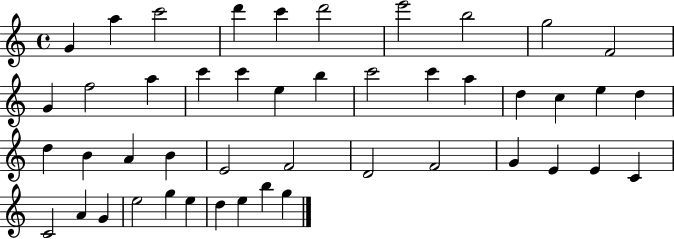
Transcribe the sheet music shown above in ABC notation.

X:1
T:
M:C
L:1/8
K:C
G2 a2 c'4 | d'2 c'2 d'4 | e'4 b4 | g4 F4 |
G2 f4 a2 | c'2 c'2 e2 b2 | c'4 c'2 a2 | d2 c2 e2 d2 |
d2 B2 A2 B2 | E4 F4 | D4 F4 | G2 E2 E2 C2 |
C4 A2 G2 | e4 g2 e2 | d2 e2 b2 g2 |]